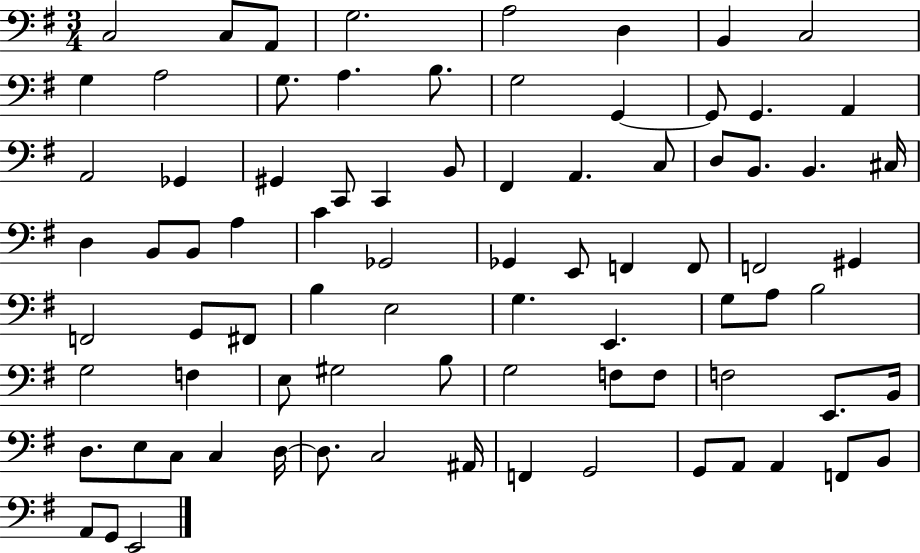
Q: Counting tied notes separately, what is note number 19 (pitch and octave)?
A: A2